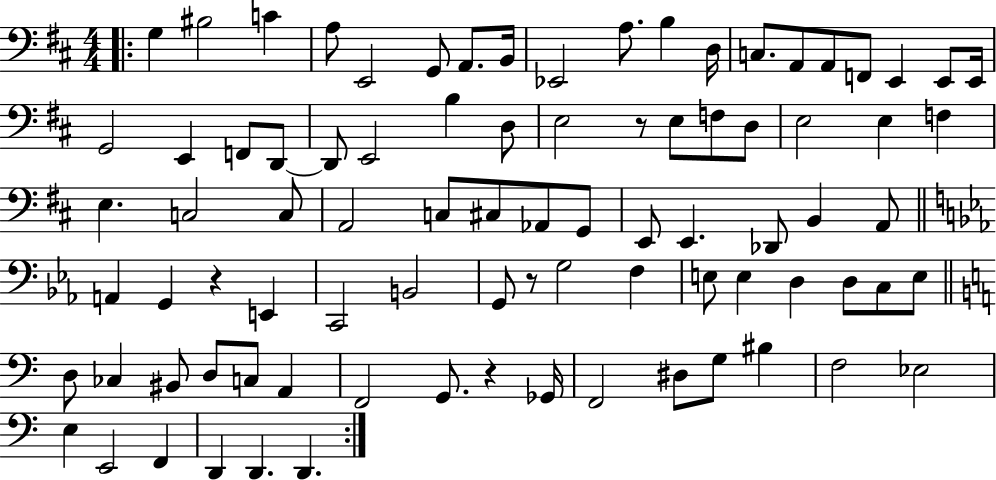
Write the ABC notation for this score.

X:1
T:
M:4/4
L:1/8
K:D clef=bass
|: G,2 ^B,4 =C2 | A, E,,4 G,, A,,3/2 B,,/2 | _E,,4 A,3/2 B,2 D,/2 | =C,3/2 A,, A,, =F,, E,,2 E,, E,,/2 |
G,,4 E,,2 =F,, D,,- | D,, E,,4 B,2 D, | E,4 z E, =F, D, | E,4 E,2 =F,2 |
E,3 =C,4 =C, | A,,4 =C, ^C, _A,, G,, | E,, E,,3 _D,, B,,2 A,, ||
K:Cm clef=bass
=A,,2 G,,2 z2 =E,,2 | C,,4 =B,,4 | G,, z G,4 F,2 | =E, =E,2 D,2 D, C, =E, ||
K:Am clef=bass
D, _C,2 ^B,, D, =C, A,,2 | F,,4 G,,3/2 z2 _G,,/2 | F,,4 ^D, G, ^B,2 | F,4 _E,4 |
E,2 E,,4 F,,2 | D,,2 D,,3 D,,3 :|